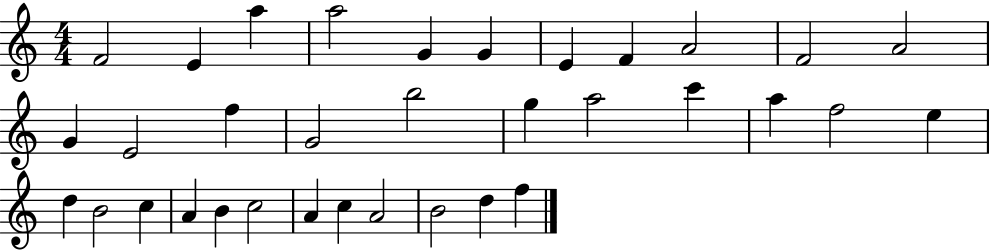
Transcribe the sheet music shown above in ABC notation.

X:1
T:
M:4/4
L:1/8
K:C
F4 E2 a2 | a4 G2 G2 | E2 F2 A4 | F4 A4 |
G2 E4 f2 | G4 b4 | g2 a4 c'2 | a2 f4 e2 |
d2 B4 c2 | A2 B2 c4 | A2 c2 A4 | B4 d2 f2 |]